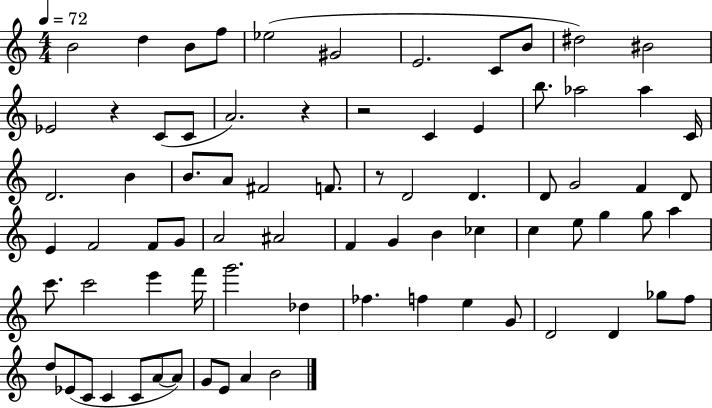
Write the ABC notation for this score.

X:1
T:
M:4/4
L:1/8
Q:1/4=72
K:C
B4 d2 B f | (_e4 ^G4 | E6 C B | ^d4) ^B4 |
_E4 z2 (C C | A6) z2 | z4 C2 E2 | b3/2 _a4 _a2 C/2 |
D6 B2 | B3/2 A ^F4 =F3/2 | z D4 D3 | D G4 F2 D |
E2 F4 F G | A4 ^A4 | F2 G2 B2 _c2 | c2 e g2 g a2 |
c'3/2 c'4 e'2 f'/2 | g'6 _d2 | _f3 =f2 e2 G | D4 D2 _g f |
d (_E C C2 C A- A) | G E A2 B4 |]